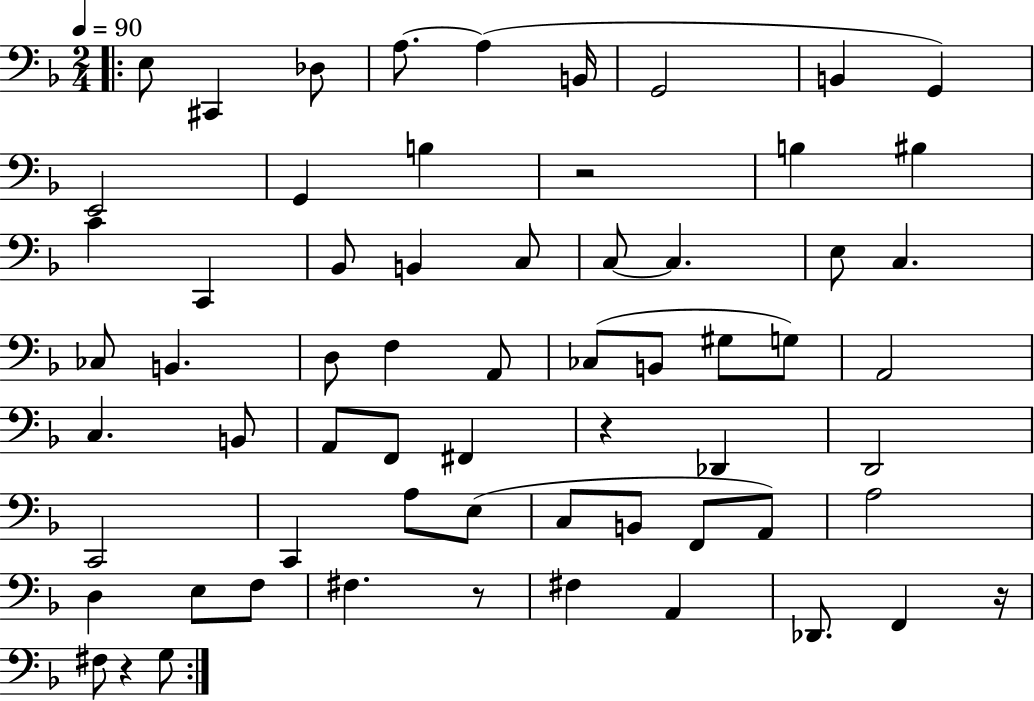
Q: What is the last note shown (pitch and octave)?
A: G3